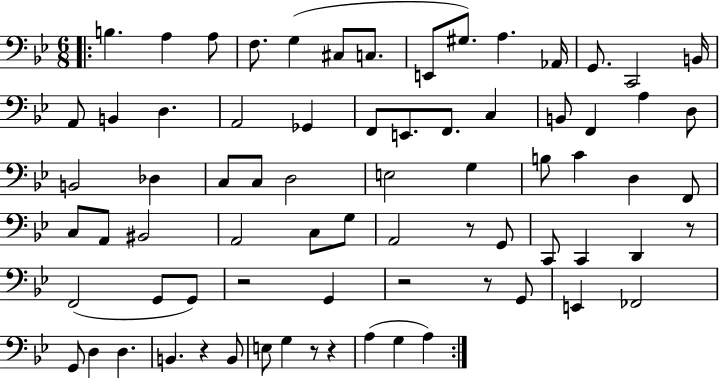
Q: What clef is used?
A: bass